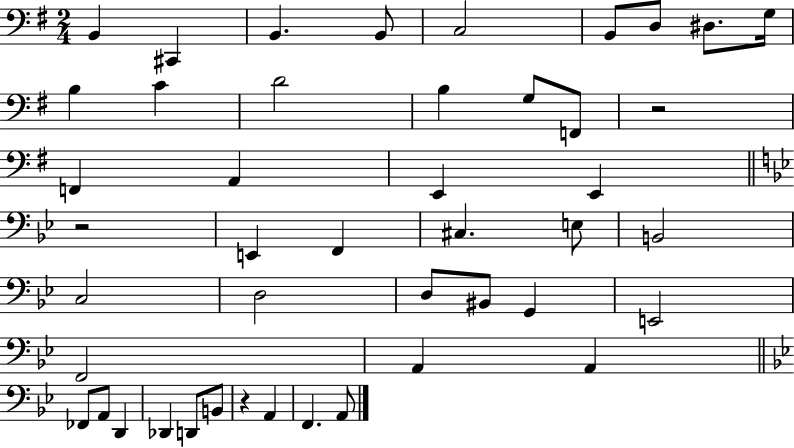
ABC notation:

X:1
T:
M:2/4
L:1/8
K:G clef=bass
B,,2 ^C,,2 | B,,3 B,, | C,4 | B,, D, ^D,3/2 G,/2 |
B,2 C2 | D4 | B,2 G, =F,, | z4 |
=F,,2 A,,2 | E,,2 E,,2 ||
K:Gm clef=bass
z4 | =E,,2 F,,2 | ^C,3 =E, | =B,,4 |
C,4 | D,4 | D, ^B,, G,,2 | =E,,4 |
F,,4 | A,,2 A,,2 ||
K:Bb clef=bass
_F,, A,, D,,2 | _D,,2 =D,, =B,, | z2 A,,2 | F,,3 A,, |]